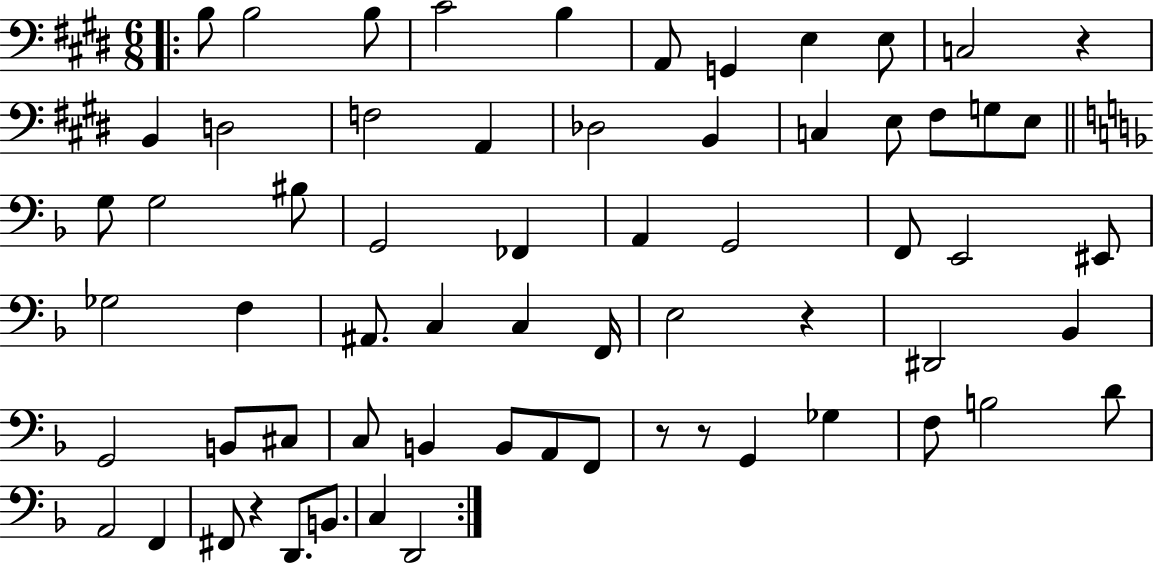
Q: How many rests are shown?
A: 5